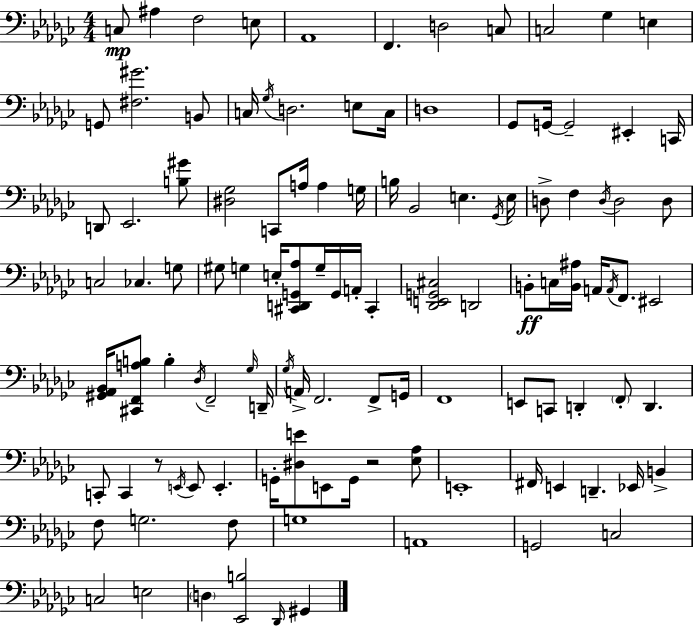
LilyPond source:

{
  \clef bass
  \numericTimeSignature
  \time 4/4
  \key ees \minor
  c8\mp ais4 f2 e8 | aes,1 | f,4. d2 c8 | c2 ges4 e4 | \break g,8 <fis gis'>2. b,8 | c16 \acciaccatura { ges16 } d2. e8 c16 | d1 | ges,8 g,16~ g,2-- eis,4-. c,16 | \break d,8 ees,2. <b gis'>8 | <dis ges>2 c,8 a16 a4 g16 | b16 bes,2 e4. \acciaccatura { ges,16 } e16 | d8-> f4 \acciaccatura { d16 } d2 d8 | \break c2 ces4. g8 | gis8 g4 e16-. <cis, d, g, aes>8 g16-- g,16 a,16-. cis,4-. | <des, e, g, cis>2 d,2 | b,8-.\ff c16 <b, ais>16 a,16 \acciaccatura { a,16 } f,8. eis,2 | \break <gis, aes, bes,>16 <cis, f, a b>8 b4-. \acciaccatura { des16 } f,2-- \grace { ges16 } d,16-- | \acciaccatura { ges16 } a,16-> f,2. f,8-> g,16 | f,1 | e,8 c,8 d,4-. \parenthesize f,8-. d,4. | \break c,8-. c,4 r8 \acciaccatura { e,16 } e,8 e,4.-. | g,16-. <dis e'>8 e,8 g,16 r2 <ees aes>8 | e,1-. | fis,16 e,4 d,4.-- ees,16 b,4-> | \break f8 g2. f8 | g1 | a,1 | g,2 c2 | \break c2 e2 | \parenthesize d4 <ees, b>2 \grace { des,16 } gis,4 | \bar "|."
}